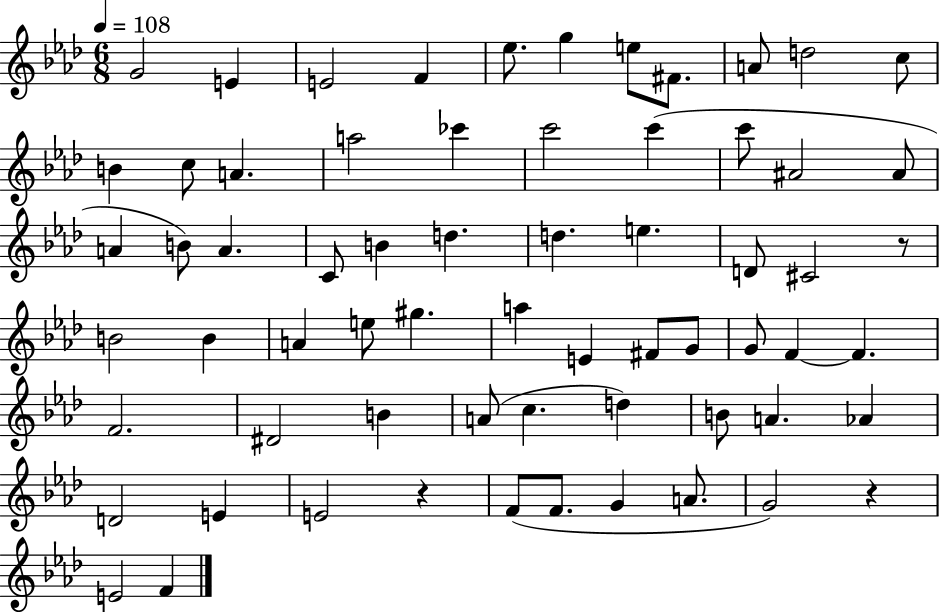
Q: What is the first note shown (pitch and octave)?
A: G4